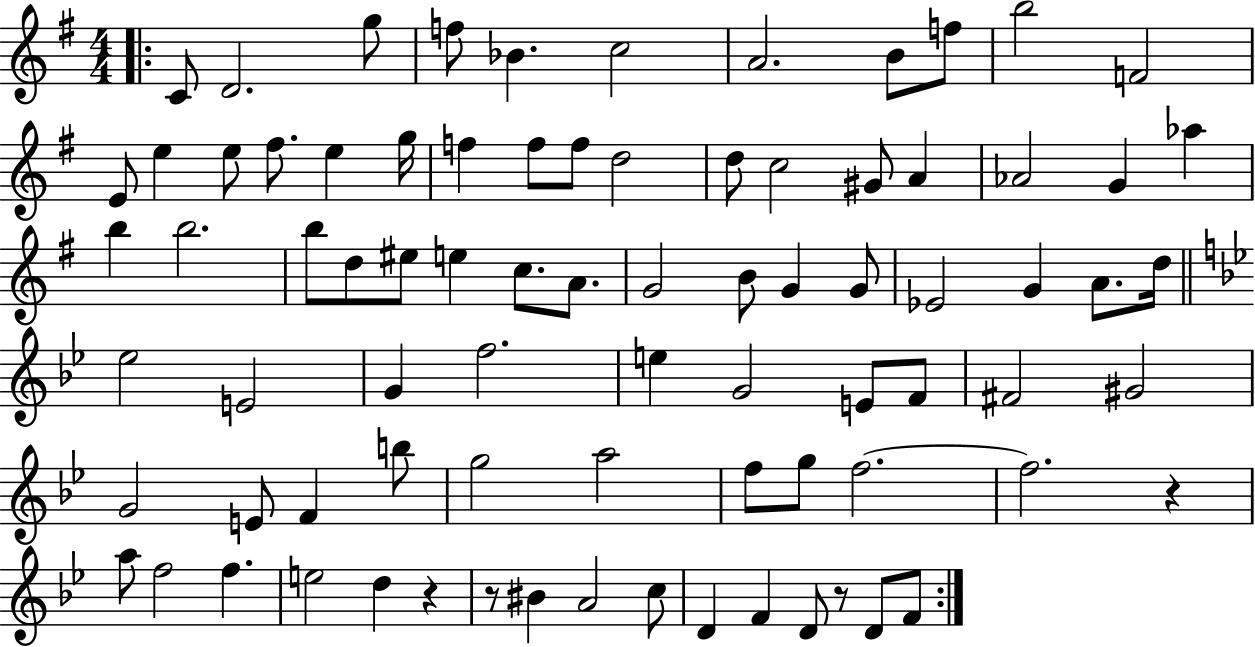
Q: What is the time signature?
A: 4/4